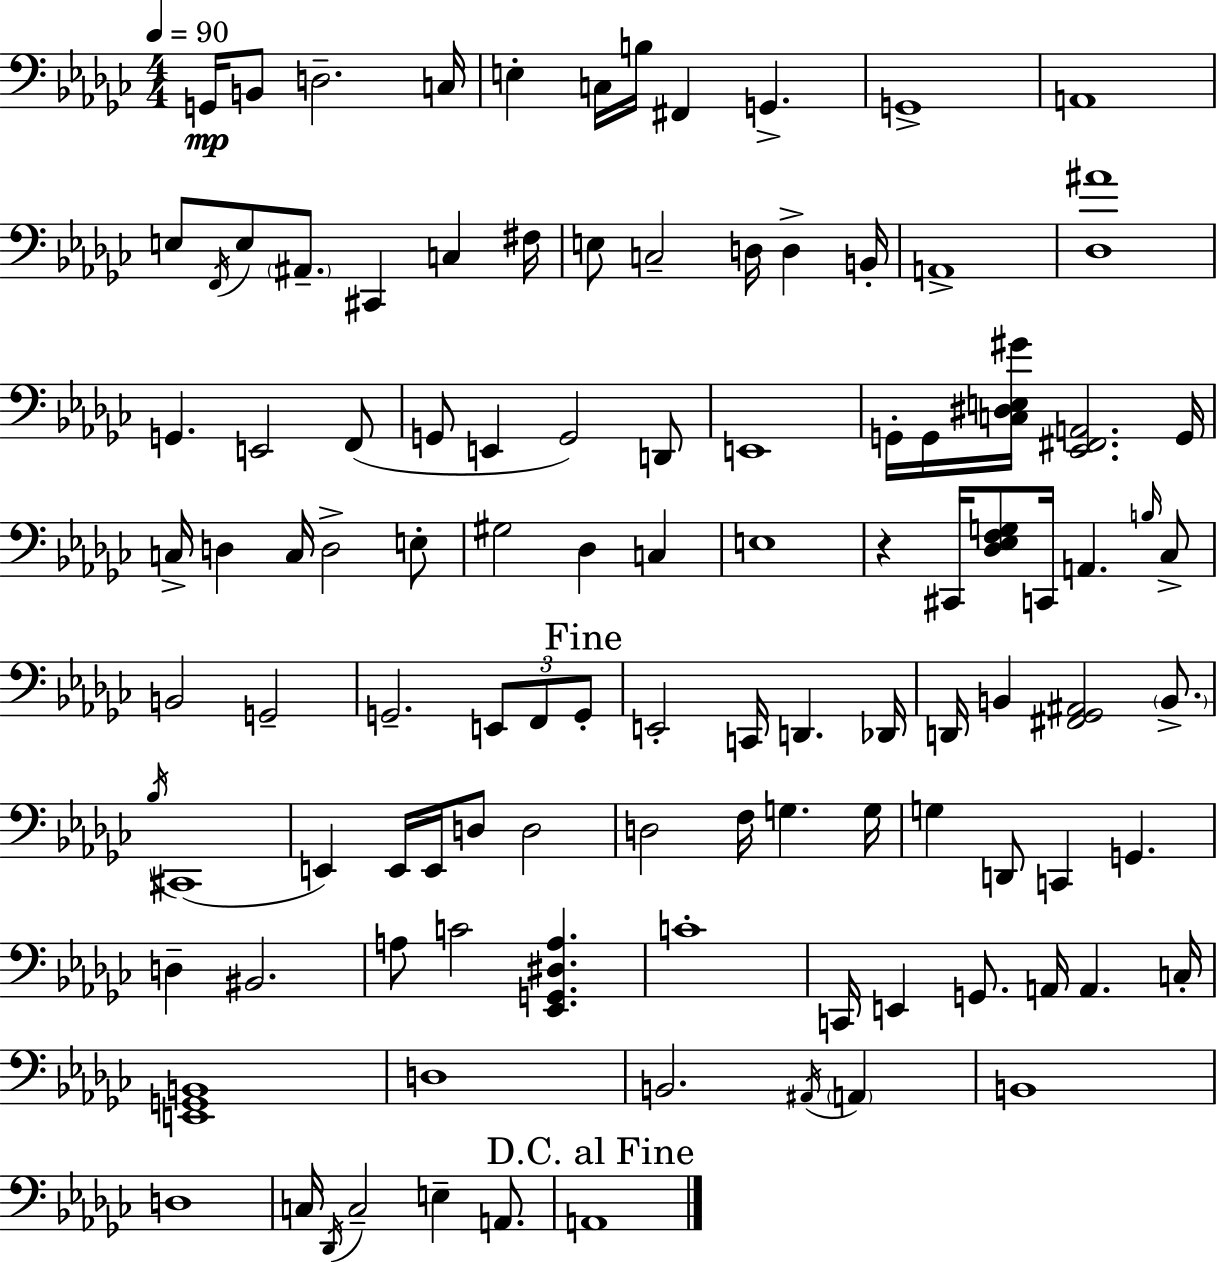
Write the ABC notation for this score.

X:1
T:
M:4/4
L:1/8
Q:1/4=90
K:Ebm clef=bass
!mp!=G,,/2 =B,, !tenuto!=D,6 =C,/2 | .=E,2 =C,/2 =B,/2 ^F,,2 !accent!=G,,3 | !accent!=G,,8 | =A,,8 |
=E, {/F,,/2} =E, !tenuto!^A,,3/2 ^C,,2 =C,2 ^F,/2 | =E, !tenuto!=C,4 =D,/2 !accent!=D,2 .=B,,/2 | !accent!=A,,8 | [D,^A]8 |
=G,,3 =E,,4 (F,, | =G,, =E,,2 =G,,4) =D,, | =E,,8 | .=G,,/2 =G,,/2 [=C,^D,=E,^G]/2 [_E,,^F,,=A,,]6 =G,,/2 |
!accent!=C,/2 =D,2 =C,/2 !accent!=D,4 .=E, | ^G,4 D,2 =C,2 | =E,8 | z2 ^C,,/2 [D,E,F,=G,] =C,,/2 =A,,3 {=B,/2} !accent!_C, |
=B,,4 !tenuto!=G,,4 | !tenuto!=G,,6 (3=E,, F,, .=G,, "^Fine"| .=E,,4 =C,,/2 =D,,3 _D,,/2 | =D,,/2 =B,,2 [^F,,G,,^A,,]4 !accent!=B,,3/2 |
{/B,/2} (^C,,8 | =E,,2) =E,,/2 =E,,/2 =D, =D,4 | =D,4 F,/2 =G,3 =G,/2 | =G,2 =D,, =C,,2 =G,,3 |
!tenuto!=D,2 ^B,,6 | =A, =C4 [E,,=G,,^D,=A,]3 | .=C8 | =C,,/2 =E,,2 =G,,3/2 =A,,/2 =A,,3 .=C,/2 |
[=E,,=G,,=B,,]8 | =D,8 | =B,,6 {/^A,,/2} =A,,2 | =B,,8 |
=D,8 | =C,/2 {/D,,/2} !tenuto!=C,4 !tenuto!=E,2 =A,,3/2 | =A,,8 "^D.C. al Fine"|]